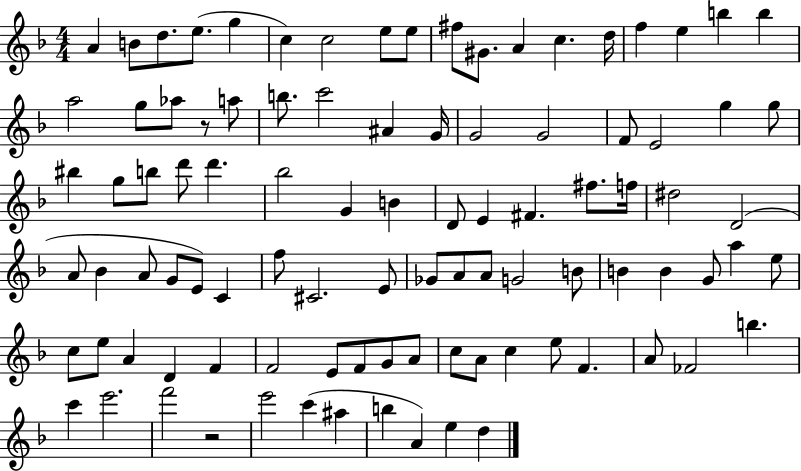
X:1
T:
M:4/4
L:1/8
K:F
A2 =B d3/2 (e3/2 g2 | c2) c4 e e | ^f ^G3/2 A2 c3 d/2 | f2 e2 =b2 =b2 |
a4 g _a z =a | =b3/2 c'4 ^A2 G/2 | G4 G4 | F E4 g2 g |
^b2 g =b d' d'3 | b4 G2 =B2 | D E2 ^F3 ^f3/2 =f/2 | ^d4 (=D4 |
A B2 A G E) C2 | f ^C6 E | _G A A =G4 =B | =B2 =B2 G a2 e |
c e A2 D2 F2 | F4 E F G A | c A c2 e F3 | A _F4 =b3 |
c'2 e'6 | f'4 z4 | e'4 (c'2 ^a2 | =b2 A2) e2 d2 |]